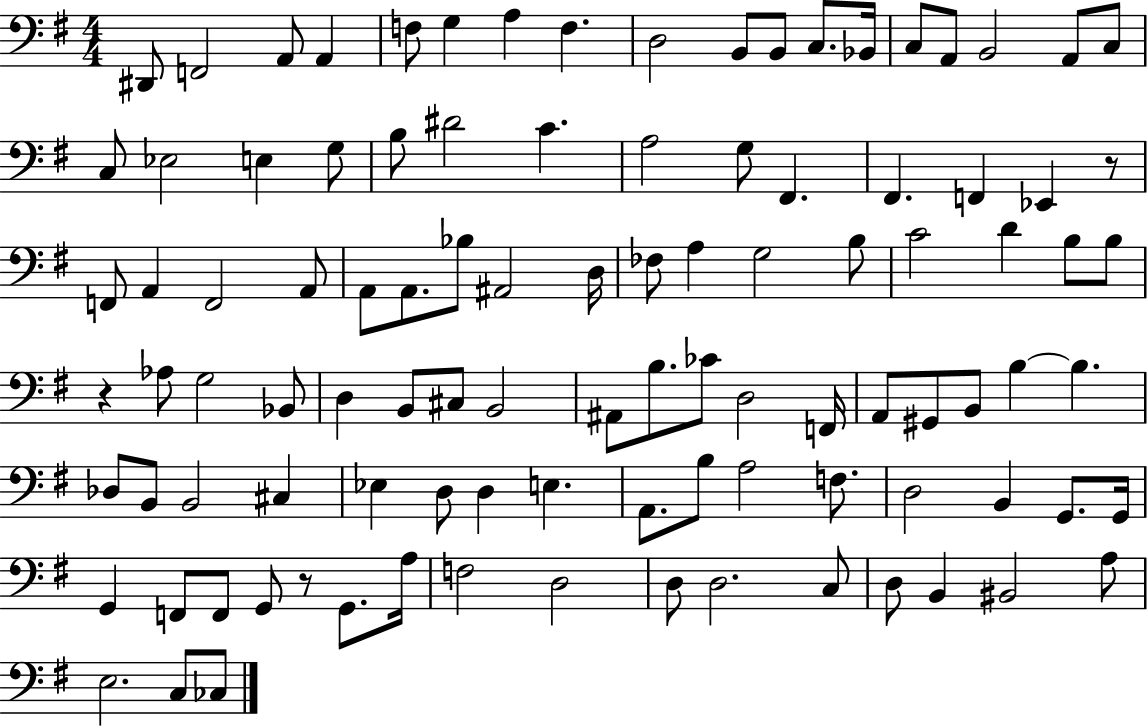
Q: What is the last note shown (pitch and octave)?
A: Cb3